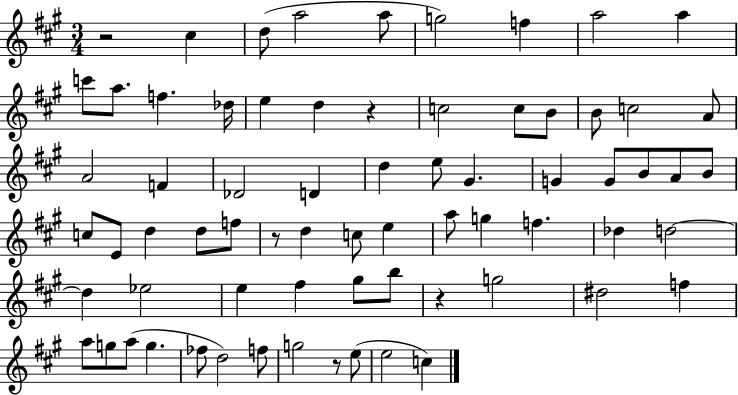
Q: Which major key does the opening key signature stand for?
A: A major